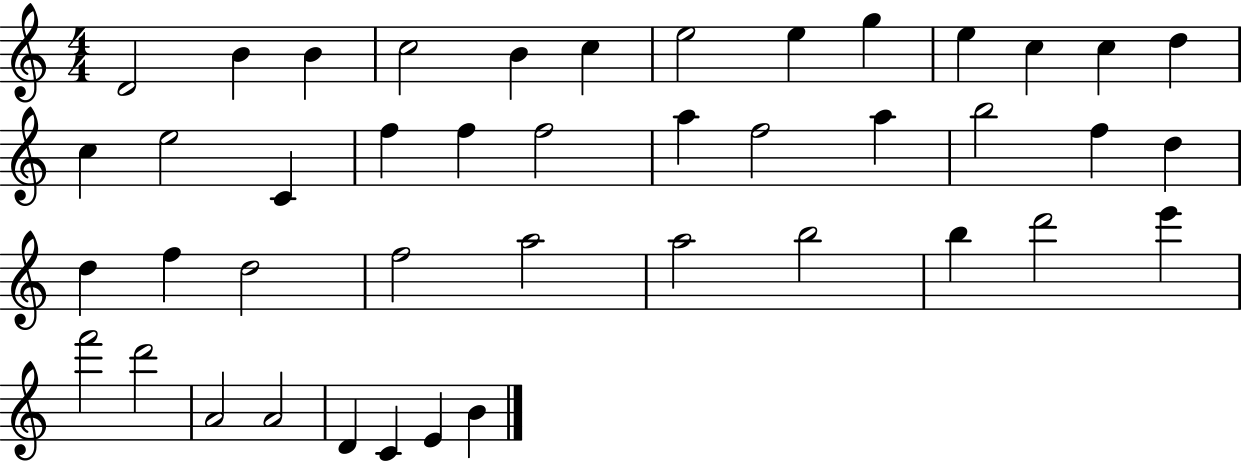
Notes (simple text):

D4/h B4/q B4/q C5/h B4/q C5/q E5/h E5/q G5/q E5/q C5/q C5/q D5/q C5/q E5/h C4/q F5/q F5/q F5/h A5/q F5/h A5/q B5/h F5/q D5/q D5/q F5/q D5/h F5/h A5/h A5/h B5/h B5/q D6/h E6/q F6/h D6/h A4/h A4/h D4/q C4/q E4/q B4/q